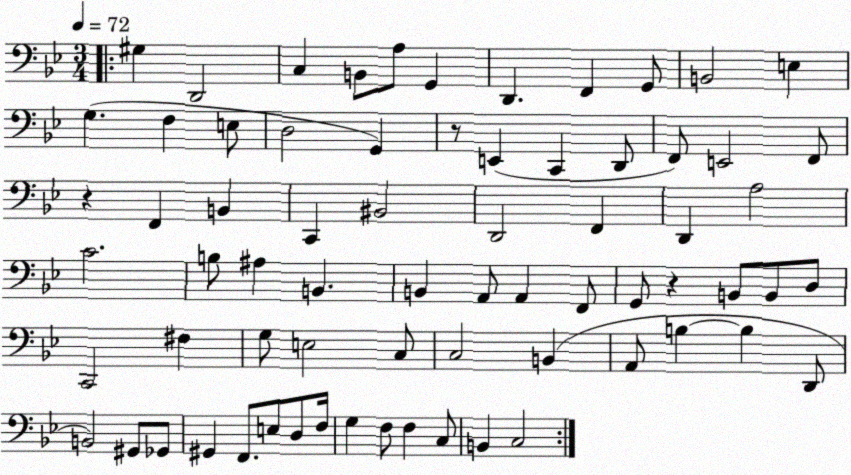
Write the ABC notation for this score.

X:1
T:
M:3/4
L:1/8
Q:1/4=72
K:Bb clef=bass
|: ^G,2 D,,4 | C,2 =B,, A, G,,2 | D,,3 F,,2 G,, | =B,,4 =E,2 |
(G,3 F,2 =E, | D,4 G,,2) | z (=E,,2 C,,2 D,, | F,,) =E,,4 F,, |
z2 F,,2 =B,,2 | C,,2 ^B,,4 | D,,4 F,,2 | D,,2 A,4 |
C6 | =B, ^A,2 =B,,3 | =B,,2 A,, A,,2 F,, | G,, z2 =B,, =B,, D, |
C,,4 ^F,2 | G, =E,4 C, | C,4 (=B,,2 | A,, =B,2- =B,2 D,, |
=B,,4) ^G,, _G,, | ^G,,2 F,,3/2 =E, D, F,/2 | G,2 F, F,2 C, | =B,,2 C,4 :|